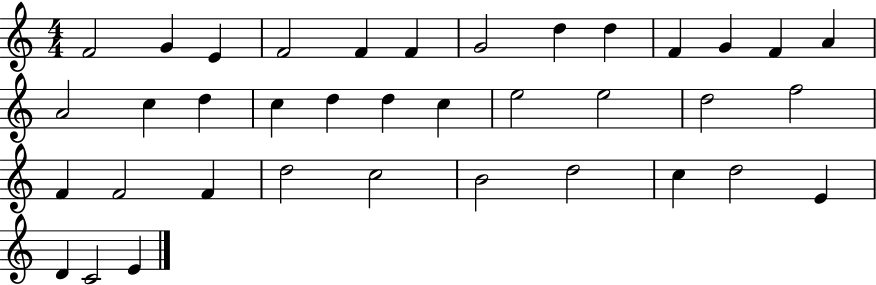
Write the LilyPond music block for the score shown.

{
  \clef treble
  \numericTimeSignature
  \time 4/4
  \key c \major
  f'2 g'4 e'4 | f'2 f'4 f'4 | g'2 d''4 d''4 | f'4 g'4 f'4 a'4 | \break a'2 c''4 d''4 | c''4 d''4 d''4 c''4 | e''2 e''2 | d''2 f''2 | \break f'4 f'2 f'4 | d''2 c''2 | b'2 d''2 | c''4 d''2 e'4 | \break d'4 c'2 e'4 | \bar "|."
}